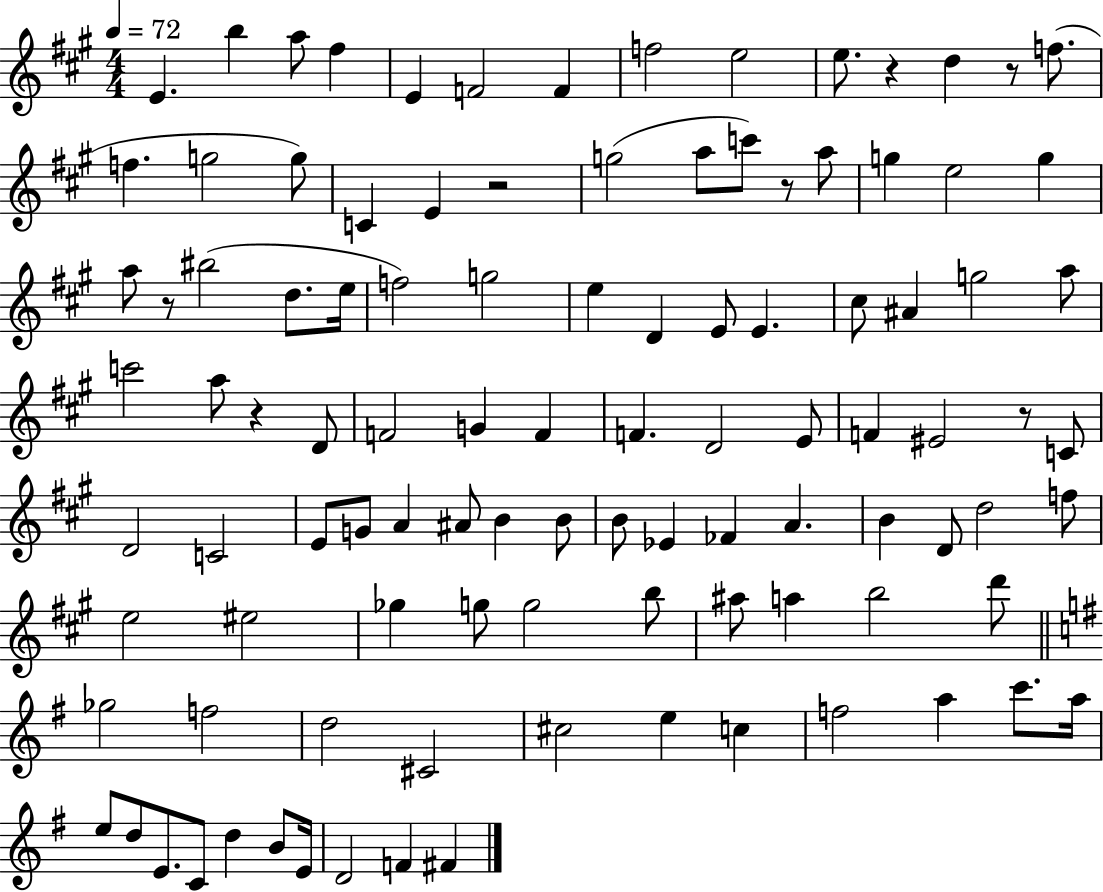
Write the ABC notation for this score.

X:1
T:
M:4/4
L:1/8
Q:1/4=72
K:A
E3 b2 a f2 | E2 =F4 =F2 | =f4 e4 | e3/2 z2 d2 z (=f3/2 |
=f3 =g4 =g) | =C2 E2 z4 | (=g4 a =c') z a | =g2 e4 =g2 |
a z (^b4 d3/2 e/2 | =f4) =g4 | e2 D2 E E3 | c ^A2 =g4 =a |
=c'4 a z2 D | =F4 =G2 =F2 | =F3 D4 E | =F2 ^E4 z =C |
D4 =C4 | E =G A2 ^A B2 B | B _E2 _F2 A3 | B2 D d4 =f |
e4 ^e4 | _g2 =g =g4 b | ^a =a2 b4 d' ||
K:G
_g4 =f4 | d4 ^C4 | ^c4 e2 =c2 | =f4 a2 c'3/2 a/2 |
e d E3/2 C d2 B E/2 | D4 =F2 ^F2 |]